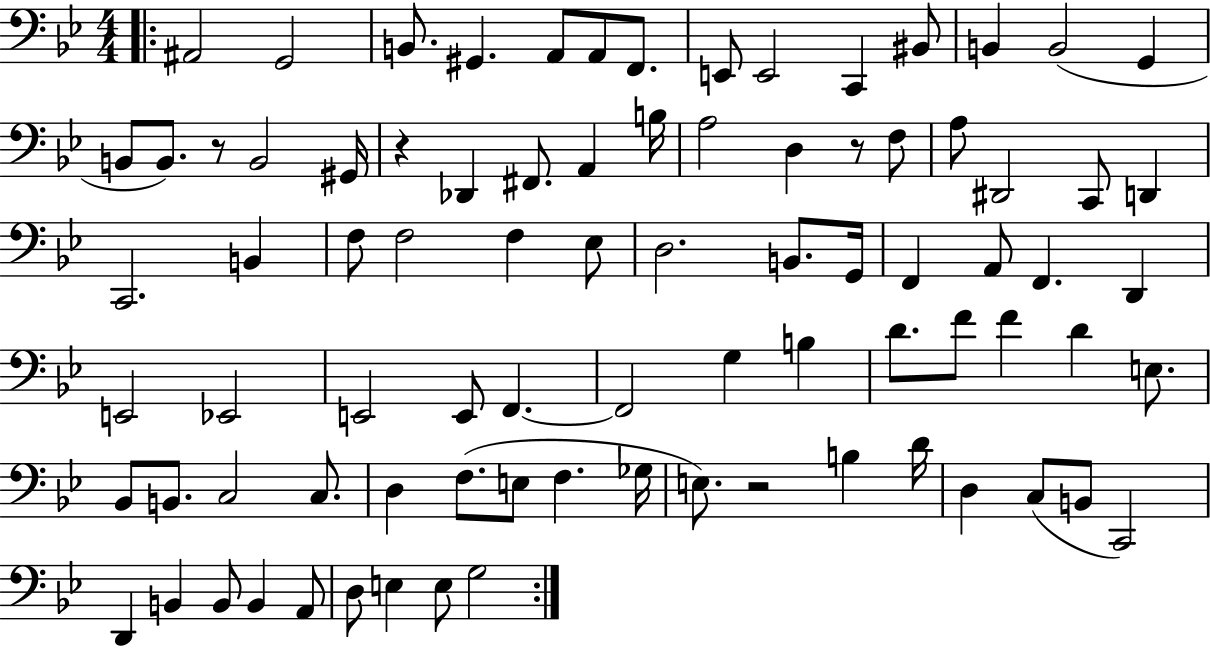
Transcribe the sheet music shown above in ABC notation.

X:1
T:
M:4/4
L:1/8
K:Bb clef=bass
|: ^A,,4 G,,4 | =B,,3/2 ^G,,3 A,, A,, F,,3/2 | =E,, =E,,4 C,,2 ^B,, | =B,,2 (=B,,4 G,,2 |
=B,, =B,,3/2) z =B,,4 ^G,,/2 | z2 _D,,2 ^F,,3/2 A,,2 =B,/2 | A,4 D,2 z F, | A, ^D,,4 C,, =D,,2 |
C,,6 =B,,2 | F, F,4 F,2 E, | D,6 =B,,3/2 G,,/2 | F,,2 A,, F,,3 D,,2 |
=E,,4 _E,,4 | =E,,4 =E,, F,,3- | F,,4 G,2 =B,2 | D3/2 F F2 D2 =E,3/2 |
B,, =B,,3/2 C,4 C,3/2 | D,2 (F,3/2 =E, F,3 _G,/2 | =E,3/2) z4 =B,2 D/2 | D,2 (C, =B,, C,,4) |
D,,2 =B,,2 =B,, =B,,2 A,, | D, =E,2 =E, G,4 :|